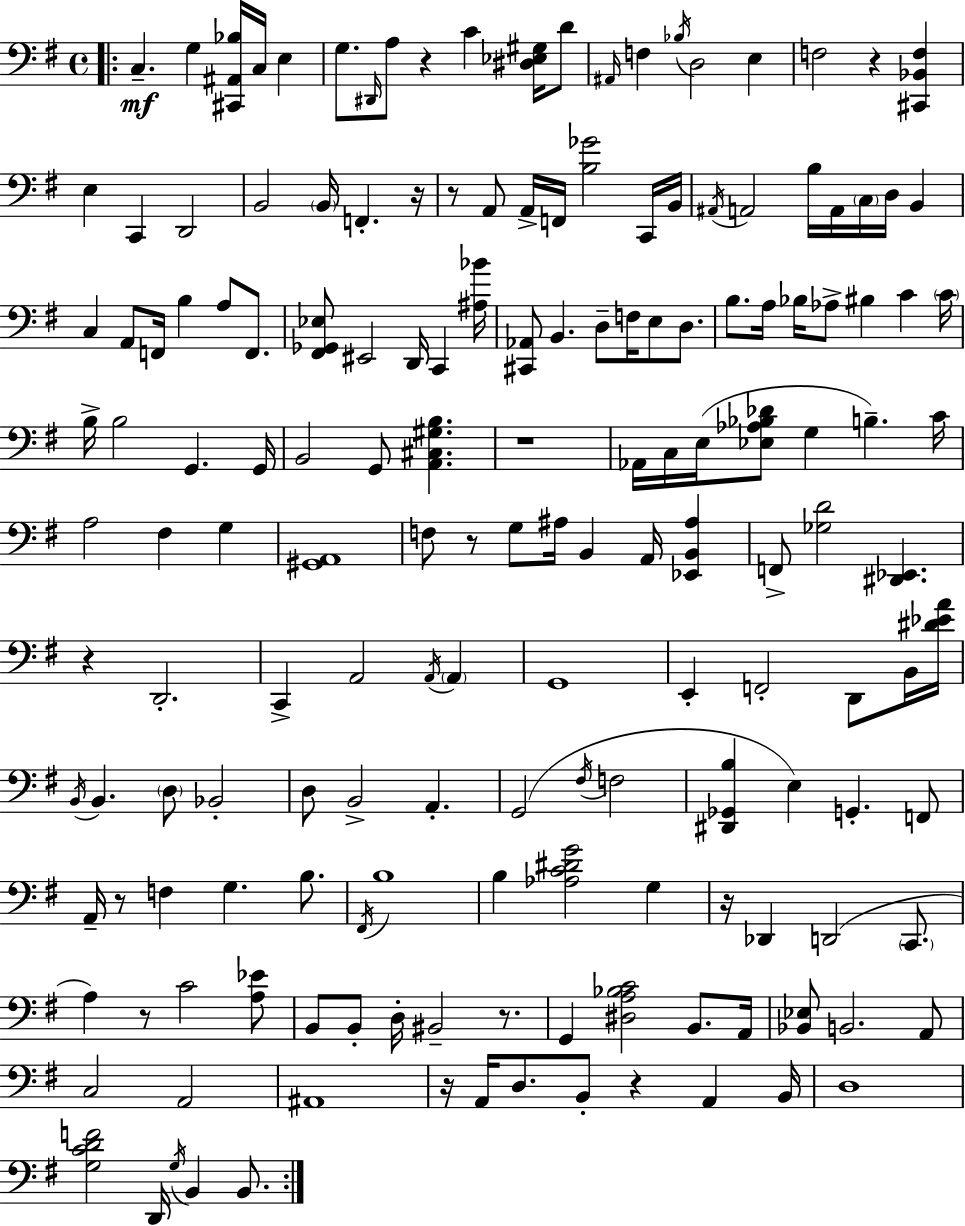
{
  \clef bass
  \time 4/4
  \defaultTimeSignature
  \key g \major
  \repeat volta 2 { \bar ".|:" c4.--\mf g4 <cis, ais, bes>16 c16 e4 | g8. \grace { dis,16 } a8 r4 c'4 <dis ees gis>16 d'8 | \grace { ais,16 } f4 \acciaccatura { bes16 } d2 e4 | f2 r4 <cis, bes, f>4 | \break e4 c,4 d,2 | b,2 \parenthesize b,16 f,4.-. r16 | r8 a,8 a,16-> f,16 <b ges'>2 c,16 b,16 | \acciaccatura { ais,16 } a,2 b16 a,16 \parenthesize c16 d16 b,4 | \break c4 a,8 f,16 b4 a8 f,8. | <fis, ges, ees>8 eis,2 d,16 c,4 <ais bes'>16 | <cis, aes,>8 b,4. d8-- f16 e8 d8. | b8. a16 bes16 aes8-> bis4 c'4 \parenthesize c'16 | \break b16-> b2 g,4. g,16 | b,2 g,8 <a, cis gis b>4. | r1 | aes,16 c16 e16( <ees aes bes des'>8 g4 b4.--) c'16 | \break a2 fis4 g4 | <gis, a,>1 | f8 r8 g8 ais16 b,4 a,16 <ees, b, ais>4 | f,8-> <ges d'>2 <dis, ees,>4. | \break r4 d,2.-. | c,4-> a,2 \acciaccatura { a,16 } \parenthesize a,4 | g,1 | e,4-. f,2-. d,8 b,16 <dis' ees' a'>16 | \break \acciaccatura { b,16 } b,4. \parenthesize d8 bes,2-. | d8 b,2-> a,4.-. | g,2( \acciaccatura { fis16 } f2 | <dis, ges, b>4 e4) g,4.-. f,8 | \break a,16-- r8 f4 g4. b8. | \acciaccatura { fis,16 } b1 | b4 <aes c' dis' g'>2 g4 | r16 des,4 d,2( \parenthesize c,8. | \break a4) r8 c'2 <a ees'>8 | b,8 b,8-. d16-. bis,2-- r8. | g,4 <dis a bes c'>2 b,8. a,16 | <bes, ees>8 b,2. a,8 | \break c2 a,2 | ais,1 | r16 a,16 d8. b,8-. r4 a,4 b,16 | d1 | \break <g c' d' f'>2 d,16 \acciaccatura { g16 } b,4 b,8. | }
}